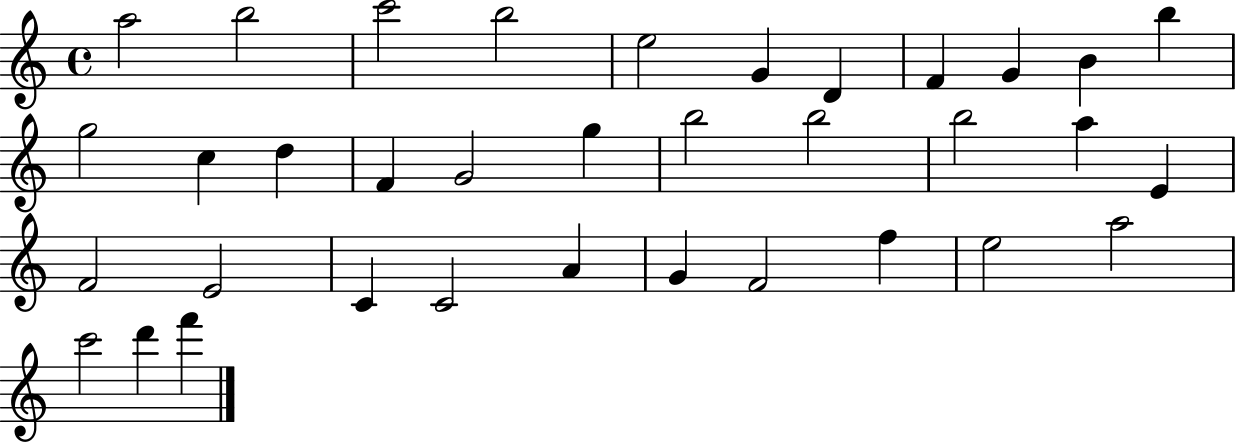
X:1
T:
M:C
L:1/8
K:C
a4 b4 | c'4 b4 | e4 G2 D2 | F2 G2 B2 b2 |
g4 c2 d2 | F2 G4 g2 | b4 b4 | b4 a2 E2 |
F4 E4 | C2 C4 A2 | G2 F4 f2 | e4 a4 |
c'4 d'2 f'2 |]